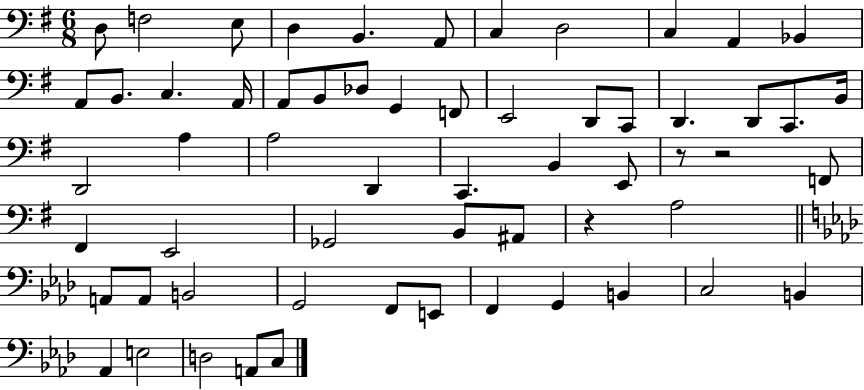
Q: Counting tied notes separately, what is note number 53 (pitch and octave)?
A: Ab2